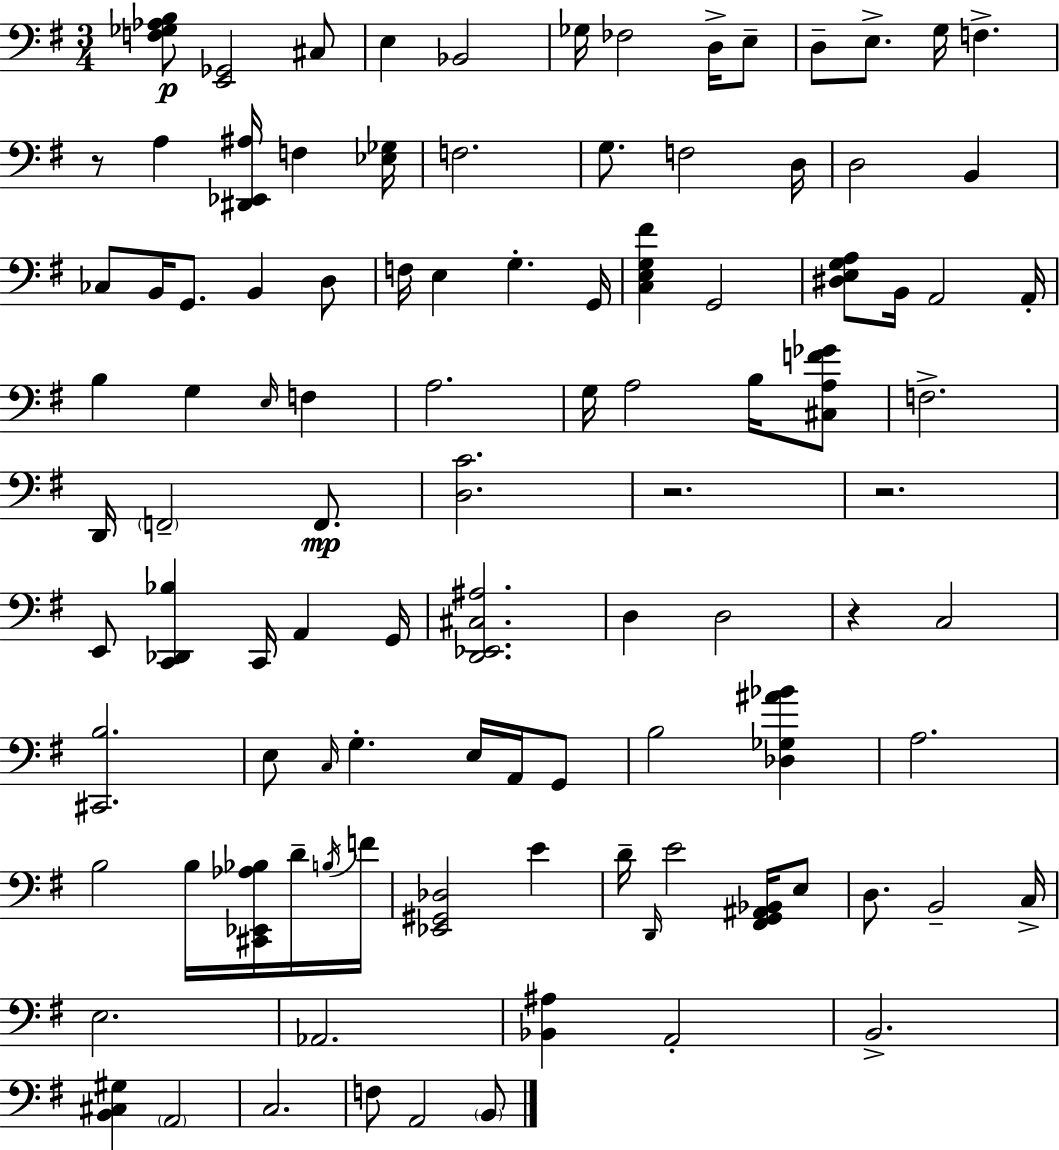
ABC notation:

X:1
T:
M:3/4
L:1/8
K:G clef=bass
!p![=F,_G,_A,B,] [E,,_G,,]4 ^C, | E,2 _B,,4 | _G,/2 _F,4 !accent!D,/2 !tenuto!E, | !tenuto!D, !accent!E,3/2 G,/2 !accent!=F,3 |
z A,2 [^D,,_E,,^A,]/2 =F,2 [_E,_G,]/2 | =F,6 | G,3/2 =F,4 D,/2 | D,4 B,,2 |
_C, B,,/2 G,,3/2 B,,2 D, | =F,/2 E,2 .G,3 G,,/2 | [C,E,G,F]2 G,,4 | [^D,E,G,A,] B,,/2 A,,4 .A,,/2 |
B,2 G,2 {E,/2} =F,2 | A,6 | G,/2 A,4 B,/2 [^C,A,=F_G] | !accent!=F,6 |
D,,/2 !tenuto!=F,,4 !mp!=F,,3/2 | [D,C]6 | z6 | z6 |
E,, [C,,_D,,_B,]2 C,,/2 A,,2 G,,/2 | [D,,_E,,^C,^A,]6 | D,2 D,4 | z2 C,4 |
[^C,,B,]6 | E, {C,/2} .G,3 E,/2 A,,/2 G,, | B,4 [_D,_G,^A_B]2 | A,6 |
B,4 B,/2 [^C,,_E,,_A,_B,]/2 !tenuto!D/2 {/=B,/2} =F/2 | [_E,,^G,,_D,]4 =E2 | !tenuto!D/2 {D,,/2} E4 [F,,G,,^A,,_B,,]/2 E, | D,3/2 !tenuto!B,,4 !accent!C,/2 |
E,6 | _A,,6 | [_B,,^A,]2 .=A,,4 | !accent!B,,6 |
[B,,^C,^G,]2 A,,4 | C,6 | =F, A,,4 B,, |]